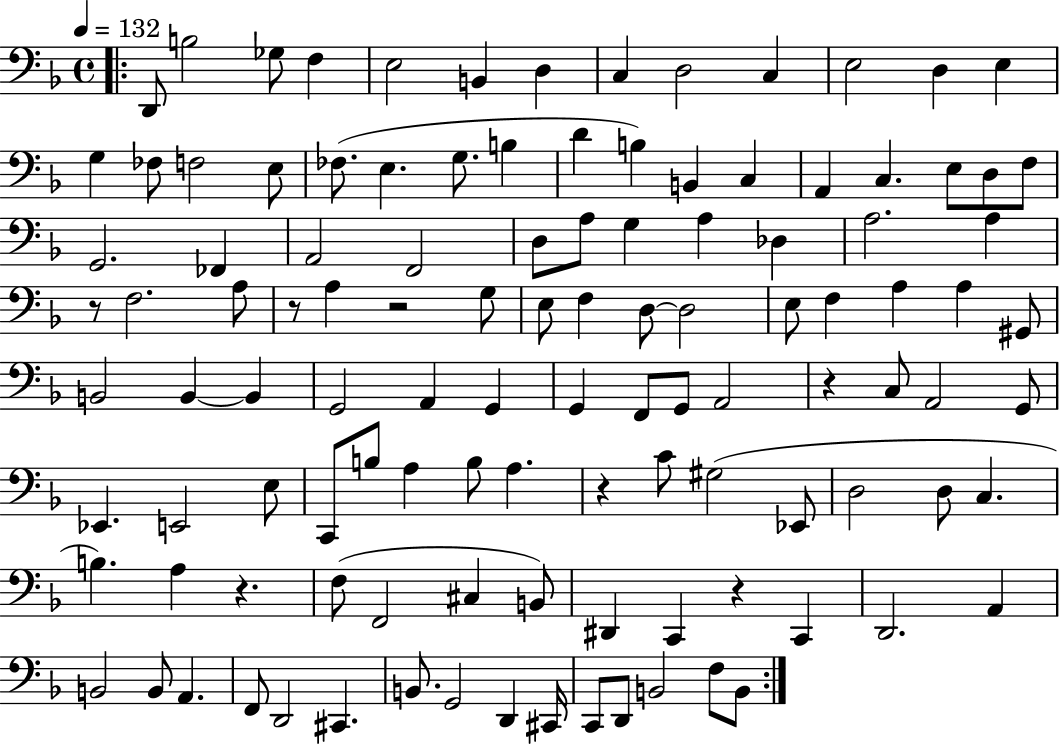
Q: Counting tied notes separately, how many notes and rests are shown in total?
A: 114